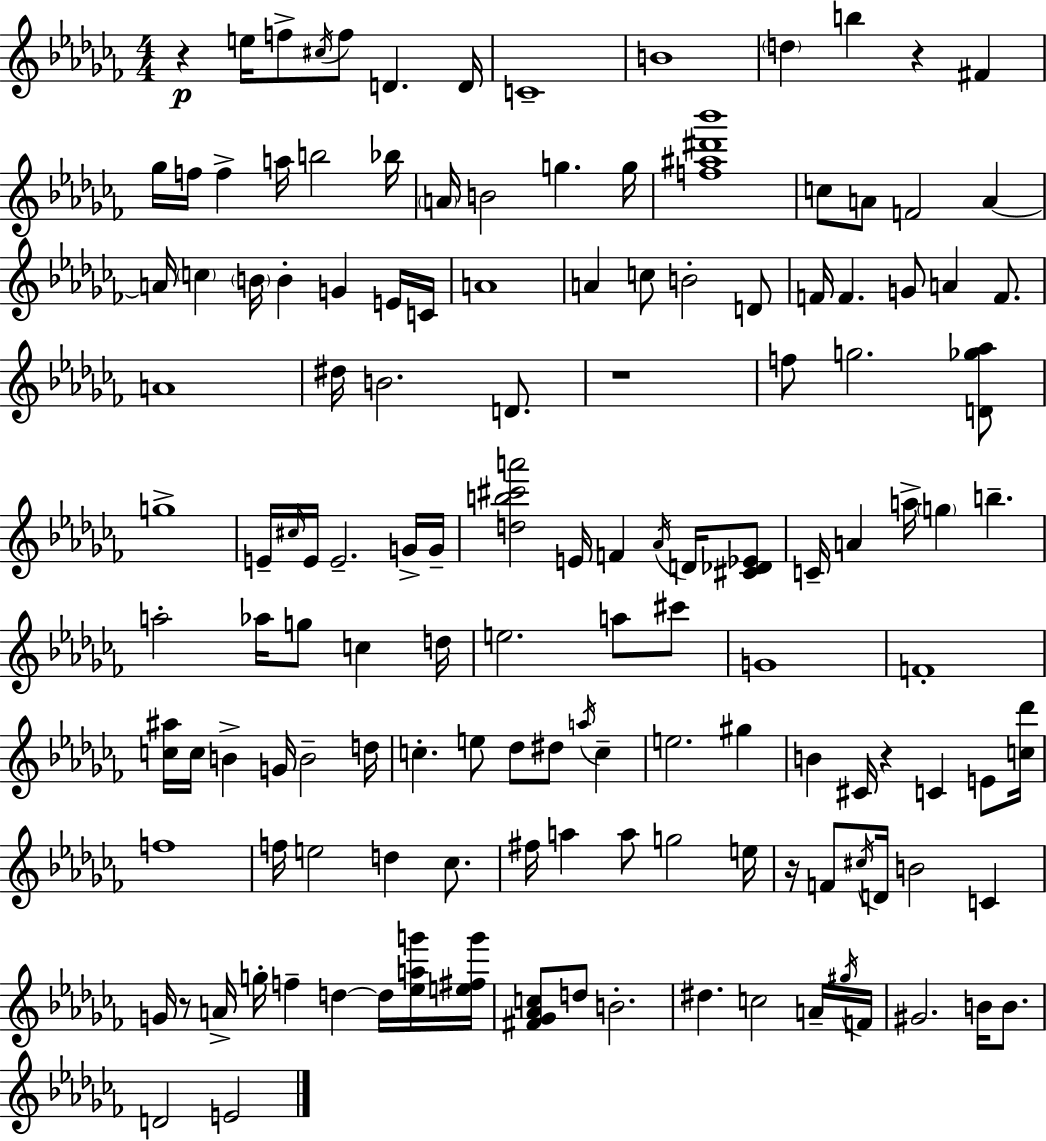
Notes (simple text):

R/q E5/s F5/e {C#5/s} F5/e D4/q. D4/s C4/w B4/w D5/q B5/q R/q F#4/q Gb5/s F5/s F5/q A5/s B5/h Bb5/s A4/s B4/h G5/q. G5/s [F5,A#5,D#6,Bb6]/w C5/e A4/e F4/h A4/q A4/s C5/q B4/s B4/q G4/q E4/s C4/s A4/w A4/q C5/e B4/h D4/e F4/s F4/q. G4/e A4/q F4/e. A4/w D#5/s B4/h. D4/e. R/w F5/e G5/h. [D4,Gb5,Ab5]/e G5/w E4/s {C#5/s} E4/s E4/h. G4/s G4/s [D5,B5,C#6,A6]/h E4/s F4/q {Ab4/s} D4/s [C#4,Db4,Eb4]/e C4/s A4/q A5/s G5/q B5/q. A5/h Ab5/s G5/e C5/q D5/s E5/h. A5/e C#6/e G4/w F4/w [C5,A#5]/s C5/s B4/q G4/s B4/h D5/s C5/q. E5/e Db5/e D#5/e {A5/s} C5/q E5/h. G#5/q B4/q C#4/s R/q C4/q E4/e [C5,Db6]/s F5/w F5/s E5/h D5/q Cb5/e. F#5/s A5/q A5/e G5/h E5/s R/s F4/e {C#5/s} D4/s B4/h C4/q G4/s R/e A4/s G5/s F5/q D5/q D5/s [Eb5,A5,G6]/s [E5,F#5,G6]/s [F#4,Gb4,Ab4,C5]/e D5/e B4/h. D#5/q. C5/h A4/s {G#5/s} F4/s G#4/h. B4/s B4/e. D4/h E4/h